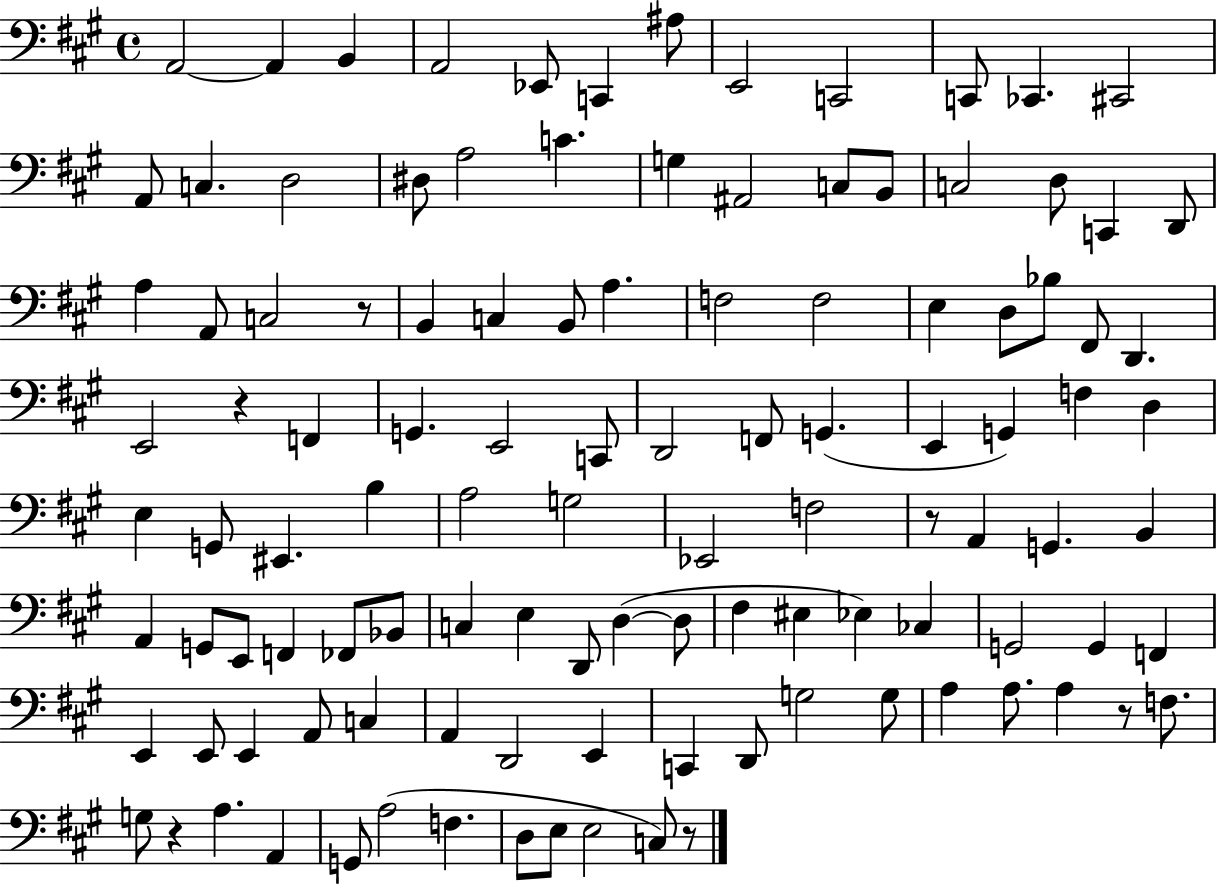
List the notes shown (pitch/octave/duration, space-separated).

A2/h A2/q B2/q A2/h Eb2/e C2/q A#3/e E2/h C2/h C2/e Cb2/q. C#2/h A2/e C3/q. D3/h D#3/e A3/h C4/q. G3/q A#2/h C3/e B2/e C3/h D3/e C2/q D2/e A3/q A2/e C3/h R/e B2/q C3/q B2/e A3/q. F3/h F3/h E3/q D3/e Bb3/e F#2/e D2/q. E2/h R/q F2/q G2/q. E2/h C2/e D2/h F2/e G2/q. E2/q G2/q F3/q D3/q E3/q G2/e E#2/q. B3/q A3/h G3/h Eb2/h F3/h R/e A2/q G2/q. B2/q A2/q G2/e E2/e F2/q Fb2/e Bb2/e C3/q E3/q D2/e D3/q D3/e F#3/q E#3/q Eb3/q Cb3/q G2/h G2/q F2/q E2/q E2/e E2/q A2/e C3/q A2/q D2/h E2/q C2/q D2/e G3/h G3/e A3/q A3/e. A3/q R/e F3/e. G3/e R/q A3/q. A2/q G2/e A3/h F3/q. D3/e E3/e E3/h C3/e R/e